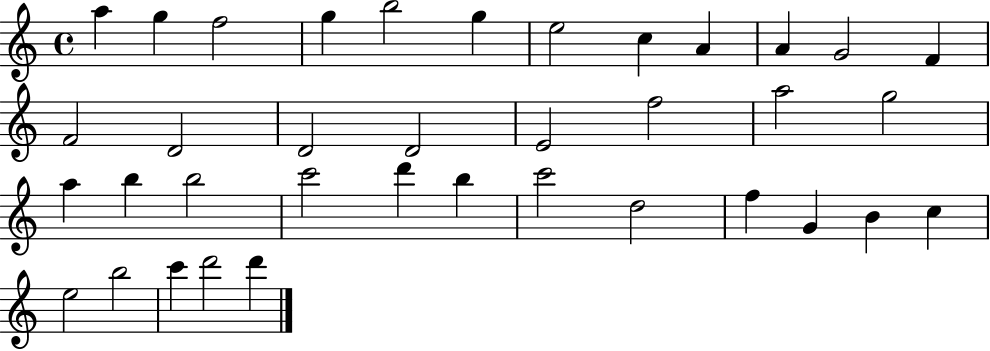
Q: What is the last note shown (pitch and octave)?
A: D6